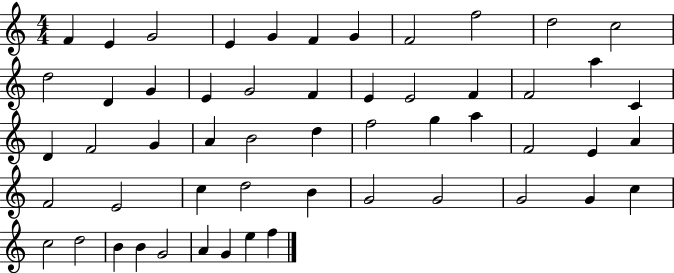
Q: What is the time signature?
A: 4/4